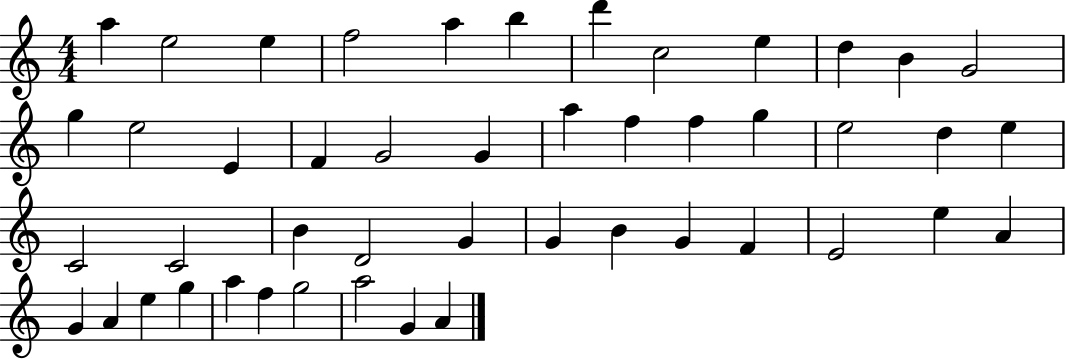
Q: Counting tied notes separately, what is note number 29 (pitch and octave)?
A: D4